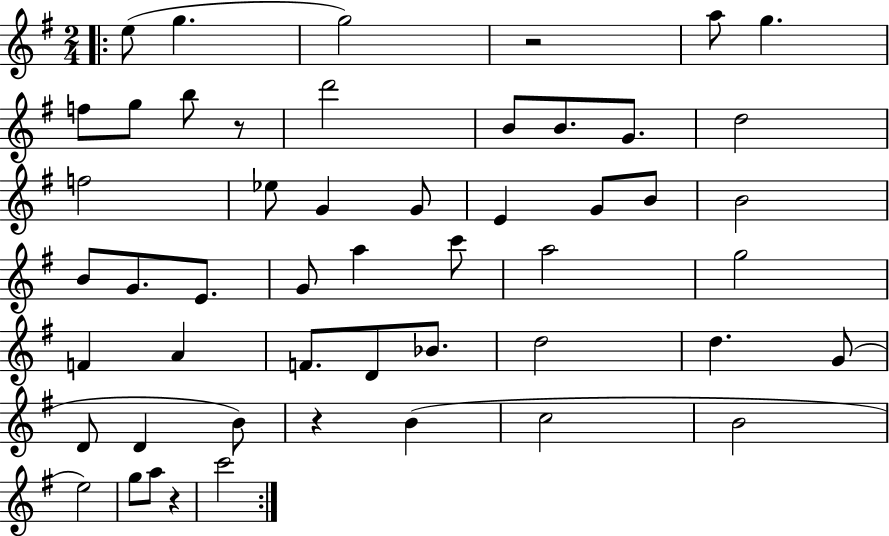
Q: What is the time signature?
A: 2/4